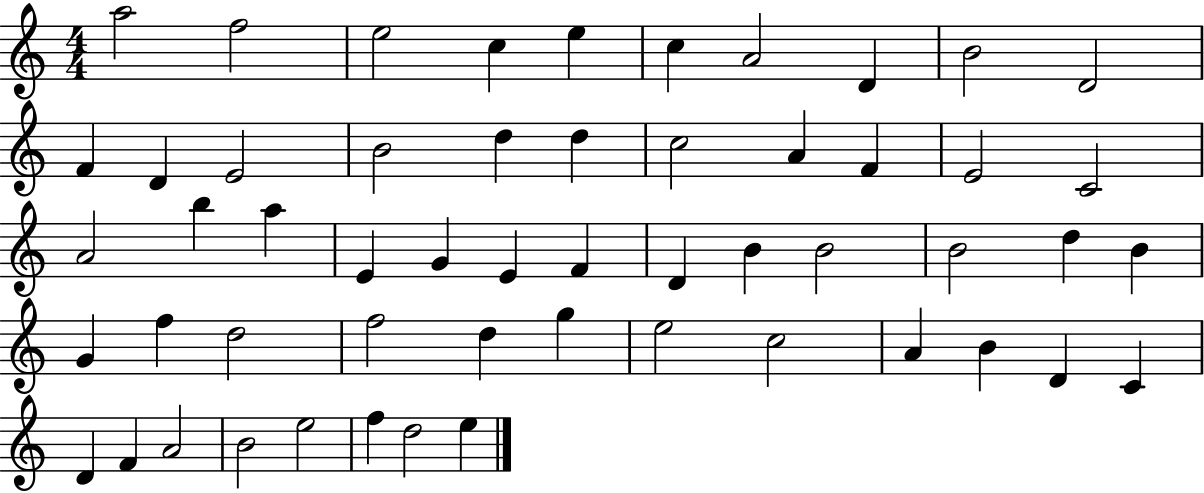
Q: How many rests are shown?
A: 0